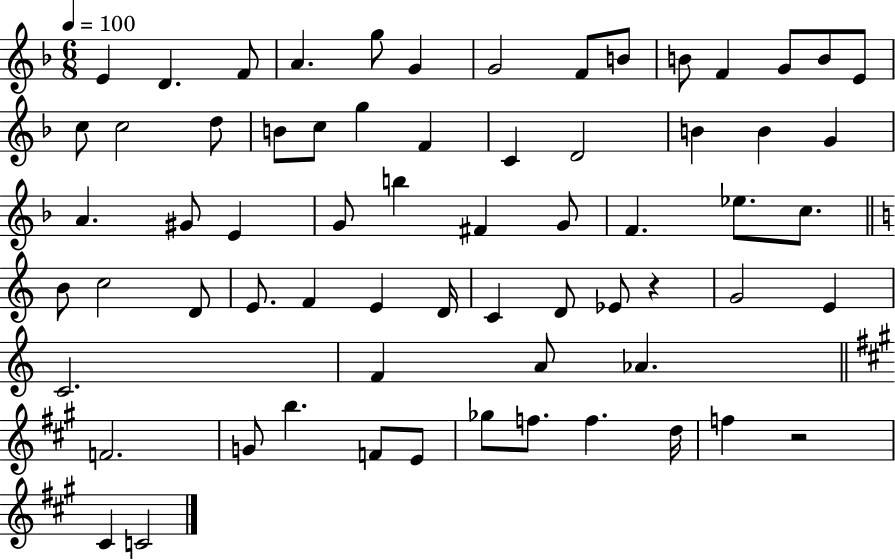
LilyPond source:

{
  \clef treble
  \numericTimeSignature
  \time 6/8
  \key f \major
  \tempo 4 = 100
  e'4 d'4. f'8 | a'4. g''8 g'4 | g'2 f'8 b'8 | b'8 f'4 g'8 b'8 e'8 | \break c''8 c''2 d''8 | b'8 c''8 g''4 f'4 | c'4 d'2 | b'4 b'4 g'4 | \break a'4. gis'8 e'4 | g'8 b''4 fis'4 g'8 | f'4. ees''8. c''8. | \bar "||" \break \key c \major b'8 c''2 d'8 | e'8. f'4 e'4 d'16 | c'4 d'8 ees'8 r4 | g'2 e'4 | \break c'2. | f'4 a'8 aes'4. | \bar "||" \break \key a \major f'2. | g'8 b''4. f'8 e'8 | ges''8 f''8. f''4. d''16 | f''4 r2 | \break cis'4 c'2 | \bar "|."
}